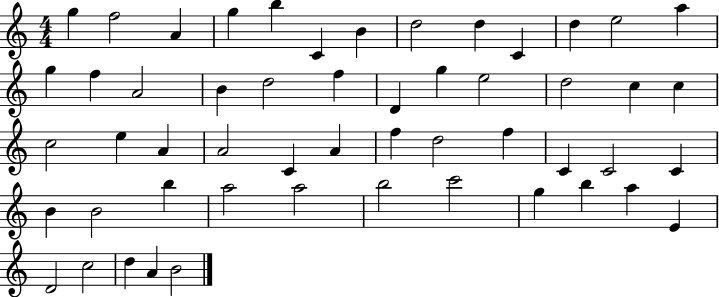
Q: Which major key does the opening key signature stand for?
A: C major